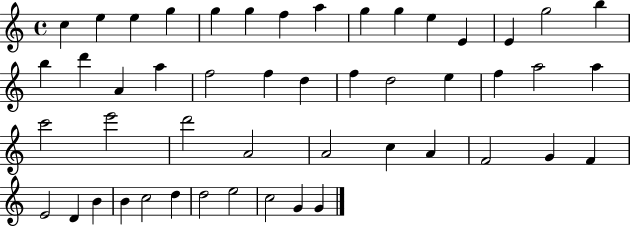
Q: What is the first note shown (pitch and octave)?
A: C5